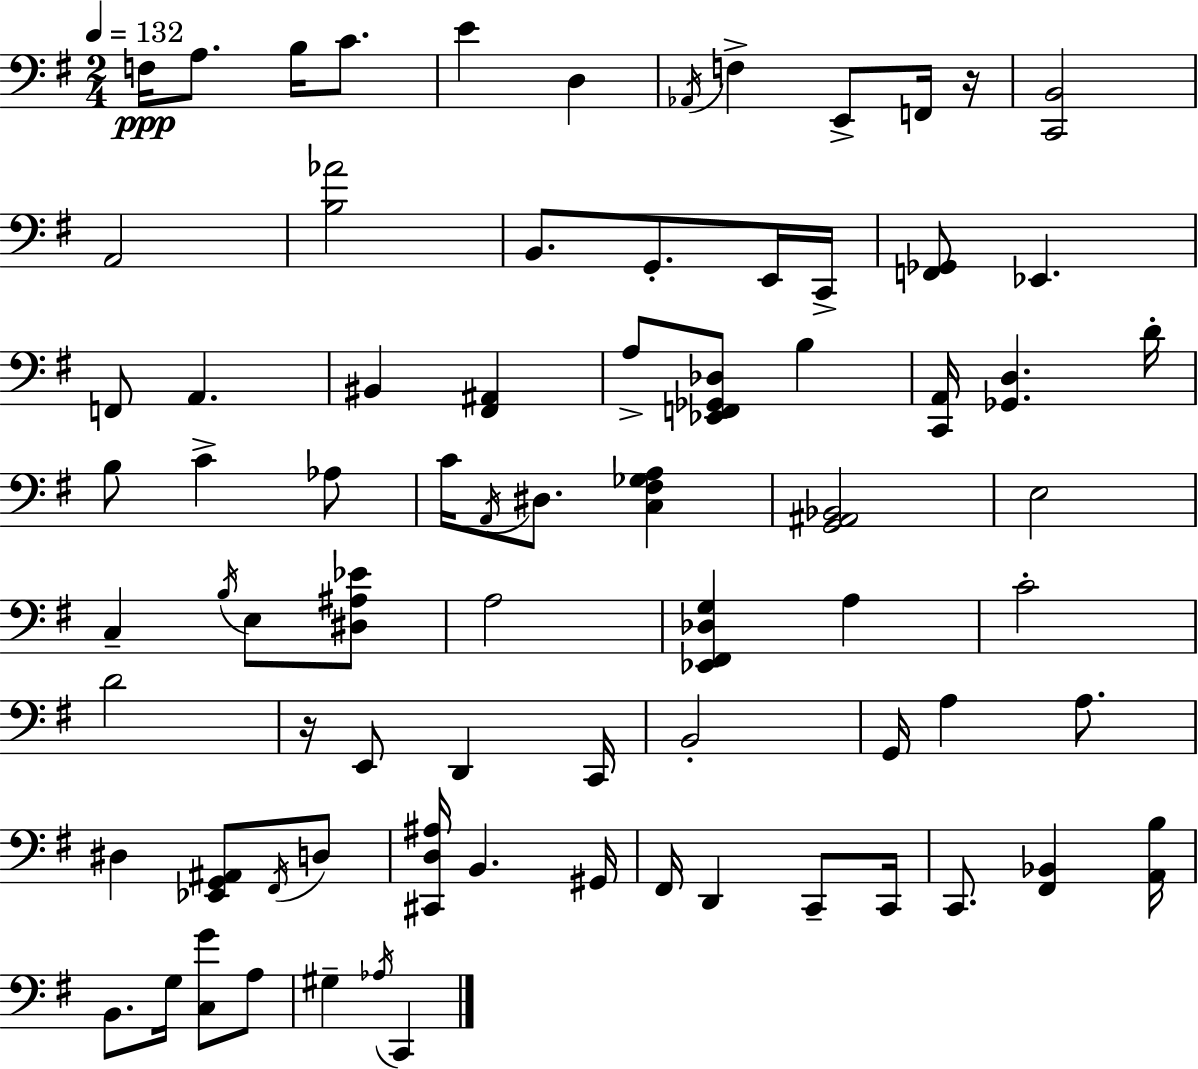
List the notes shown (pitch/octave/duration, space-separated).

F3/s A3/e. B3/s C4/e. E4/q D3/q {Ab2/s} F3/q E2/e F2/s R/s [C2,B2]/h A2/h [B3,Ab4]/h B2/e. G2/e. E2/s C2/s [F2,Gb2]/e Eb2/q. F2/e A2/q. B#2/q [F#2,A#2]/q A3/e [Eb2,F2,Gb2,Db3]/e B3/q [C2,A2]/s [Gb2,D3]/q. D4/s B3/e C4/q Ab3/e C4/s {A2/s} D#3/e. [C3,F#3,Gb3,A3]/q [G2,A#2,Bb2]/h E3/h C3/q {B3/s} E3/e [D#3,A#3,Eb4]/e A3/h [Eb2,F#2,Db3,G3]/q A3/q C4/h D4/h R/s E2/e D2/q C2/s B2/h G2/s A3/q A3/e. D#3/q [Eb2,G2,A#2]/e {F#2/s} D3/e [C#2,D3,A#3]/s B2/q. G#2/s F#2/s D2/q C2/e C2/s C2/e. [F#2,Bb2]/q [A2,B3]/s B2/e. G3/s [C3,G4]/e A3/e G#3/q {Ab3/s} C2/q